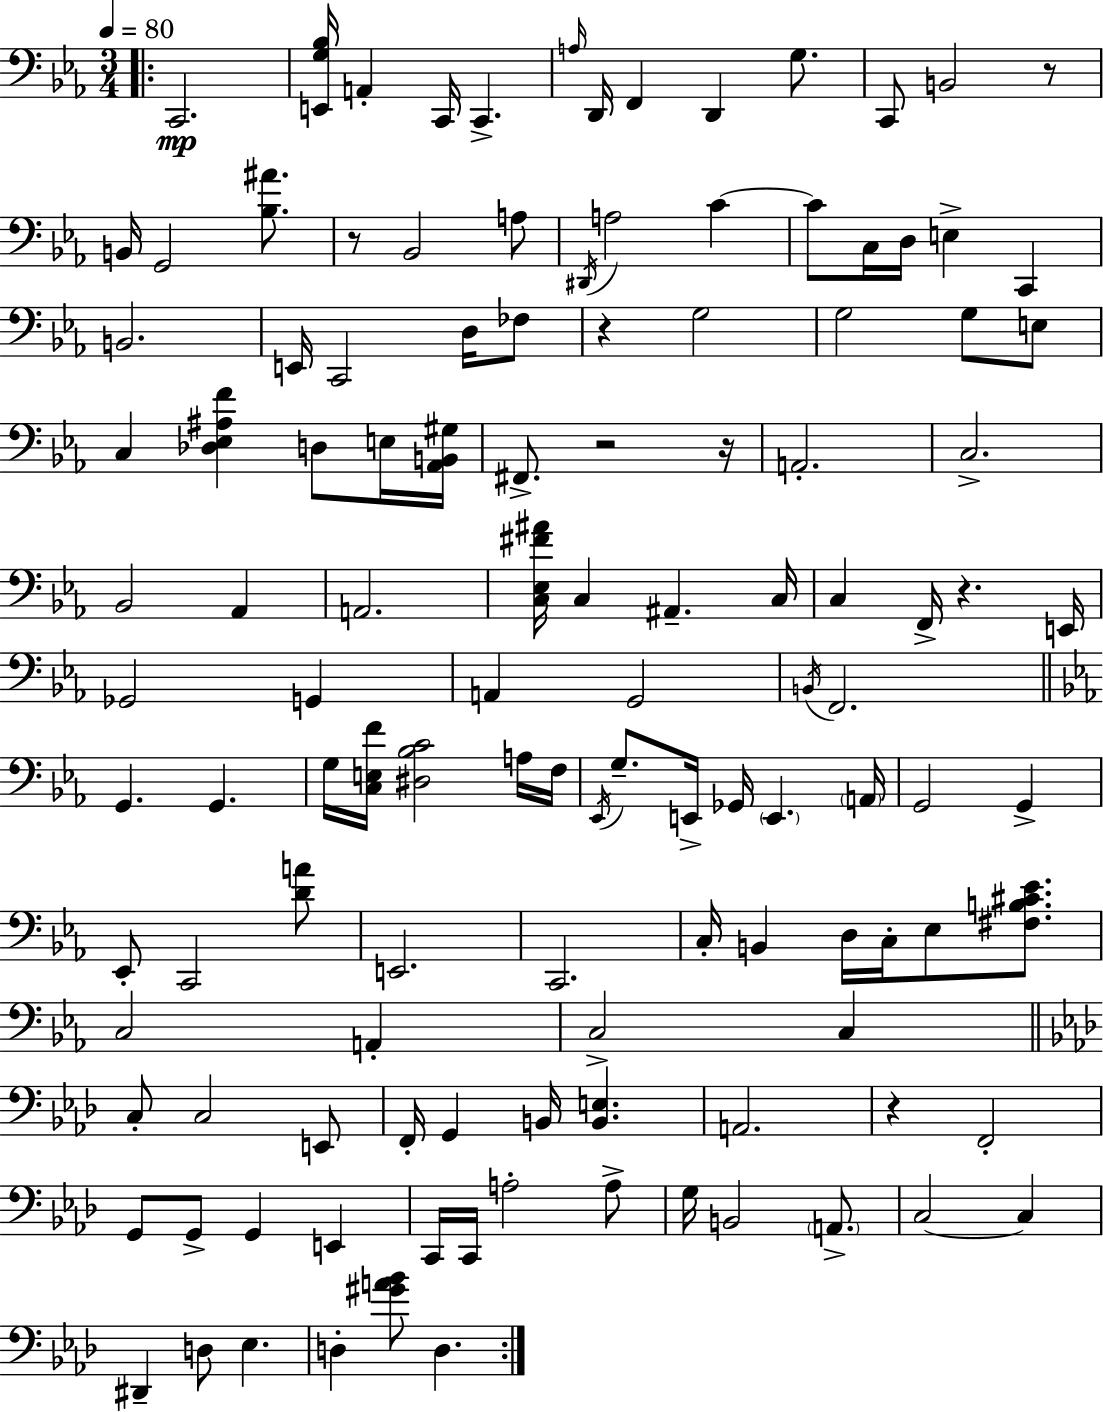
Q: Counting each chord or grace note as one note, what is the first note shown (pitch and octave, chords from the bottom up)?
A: C2